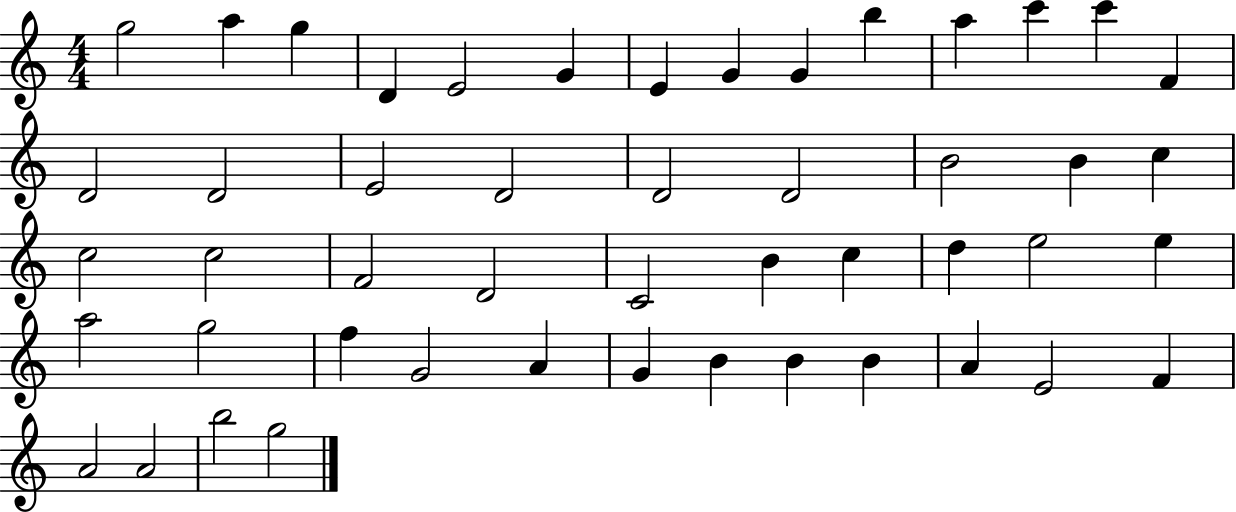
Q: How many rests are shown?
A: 0